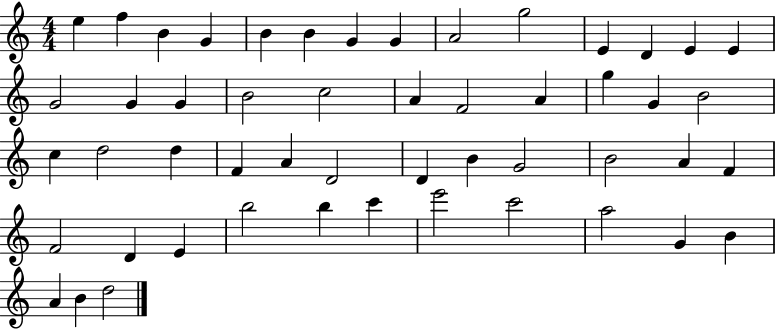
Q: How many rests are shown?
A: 0